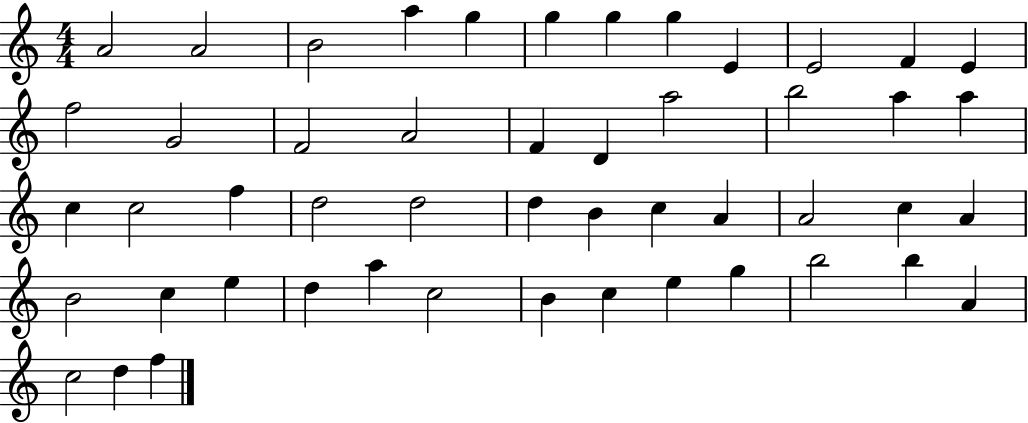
X:1
T:
M:4/4
L:1/8
K:C
A4 A4 | B4 a2 g2 | g2 g2 g2 E2 | E4 F2 E2 |
f4 G4 | F4 A4 | F2 D2 a4 | b4 a2 a2 |
c2 c4 f2 | d4 d4 | d2 B2 c2 A2 | A4 c2 A2 |
B4 c2 e2 | d2 a2 c4 | B2 c2 e2 g2 | b4 b2 A2 |
c4 d2 f2 |]